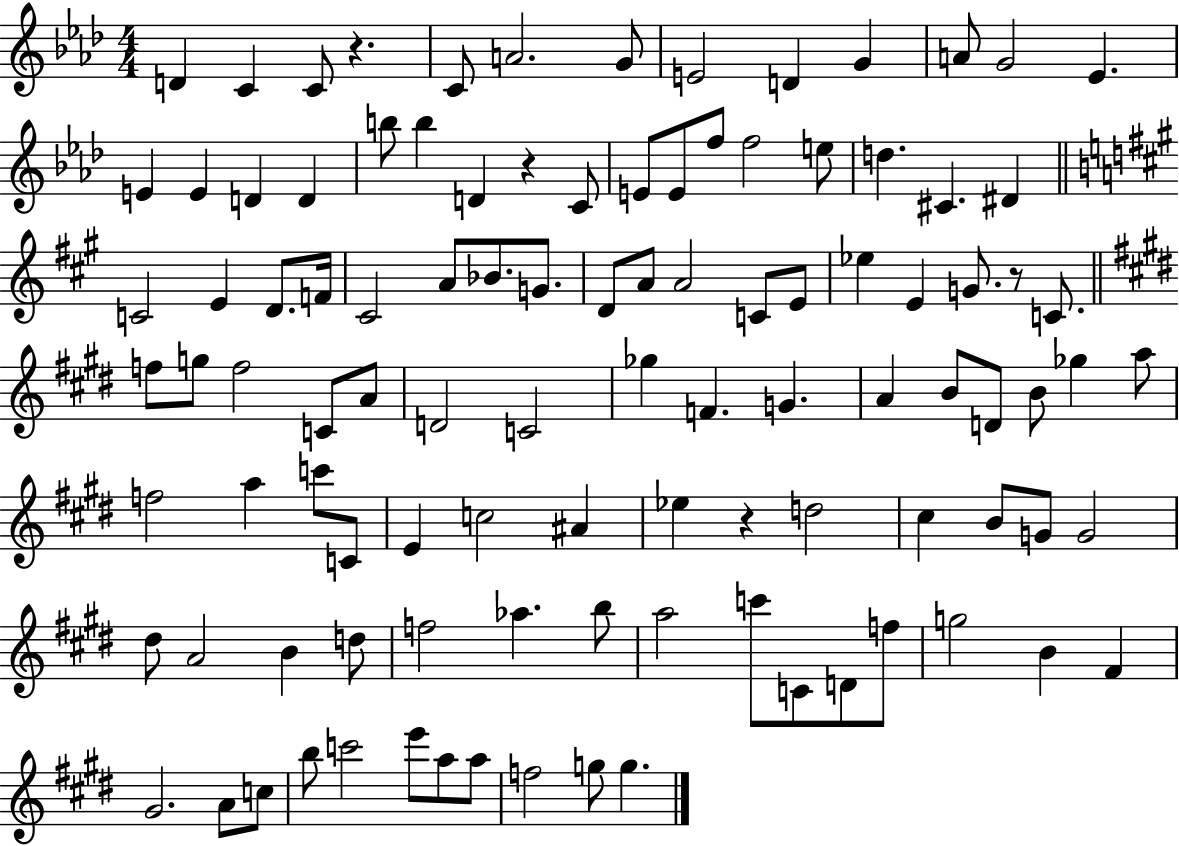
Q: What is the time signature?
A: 4/4